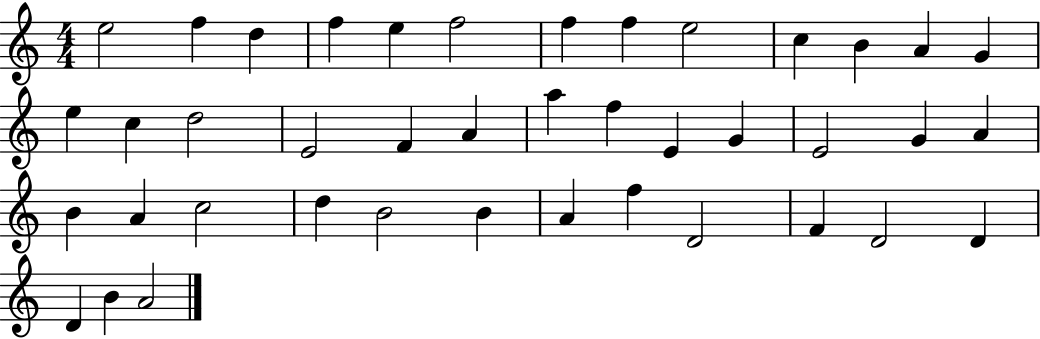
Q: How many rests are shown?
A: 0